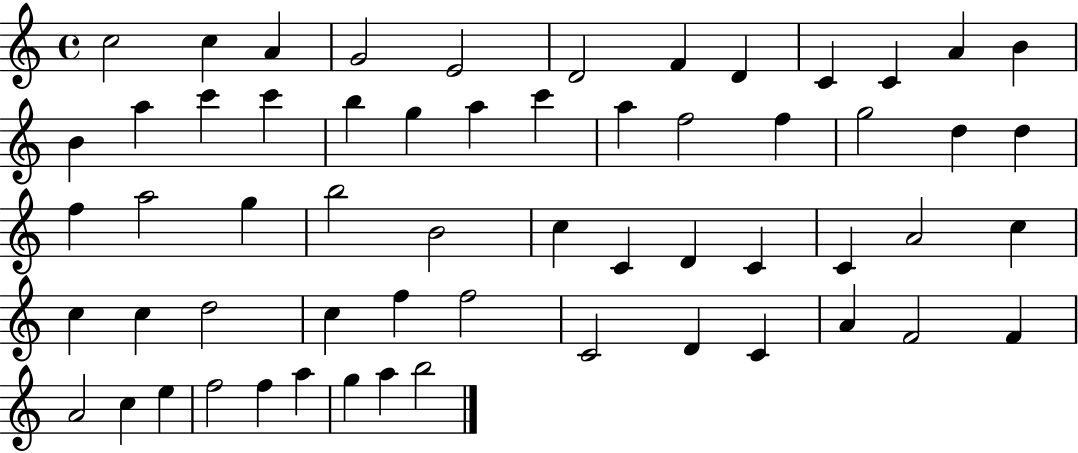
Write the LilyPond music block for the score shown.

{
  \clef treble
  \time 4/4
  \defaultTimeSignature
  \key c \major
  c''2 c''4 a'4 | g'2 e'2 | d'2 f'4 d'4 | c'4 c'4 a'4 b'4 | \break b'4 a''4 c'''4 c'''4 | b''4 g''4 a''4 c'''4 | a''4 f''2 f''4 | g''2 d''4 d''4 | \break f''4 a''2 g''4 | b''2 b'2 | c''4 c'4 d'4 c'4 | c'4 a'2 c''4 | \break c''4 c''4 d''2 | c''4 f''4 f''2 | c'2 d'4 c'4 | a'4 f'2 f'4 | \break a'2 c''4 e''4 | f''2 f''4 a''4 | g''4 a''4 b''2 | \bar "|."
}